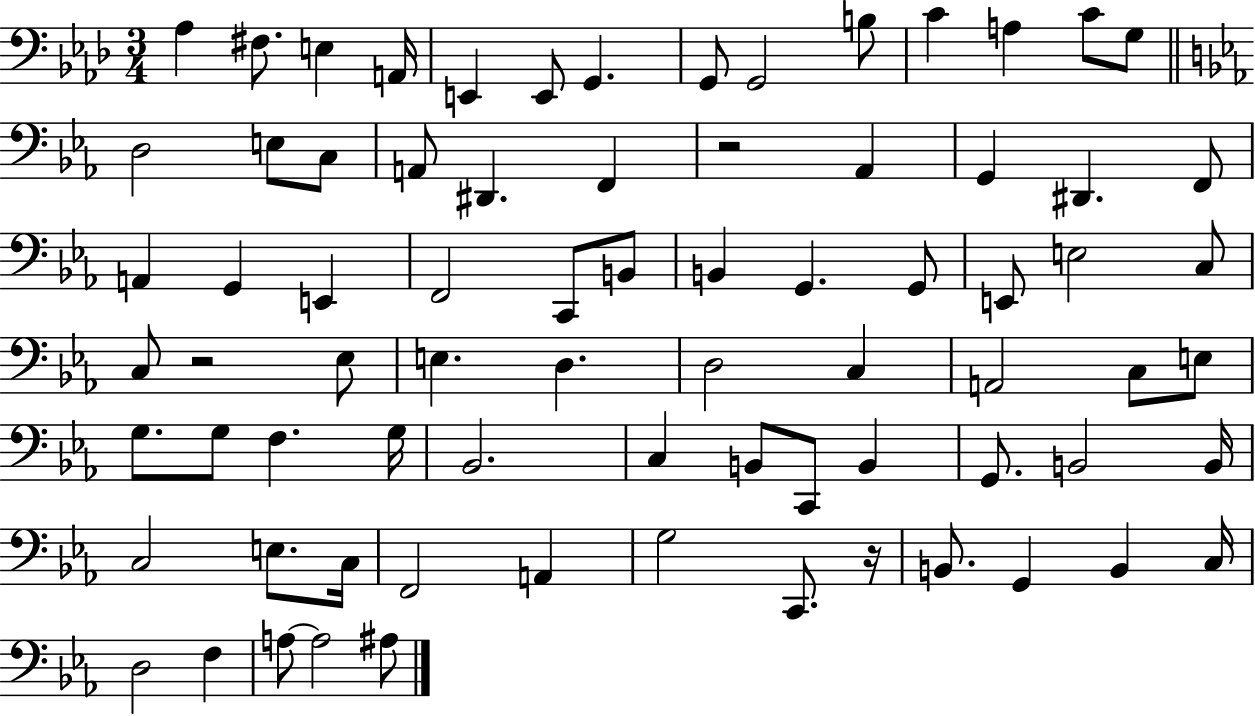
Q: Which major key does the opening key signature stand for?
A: Ab major